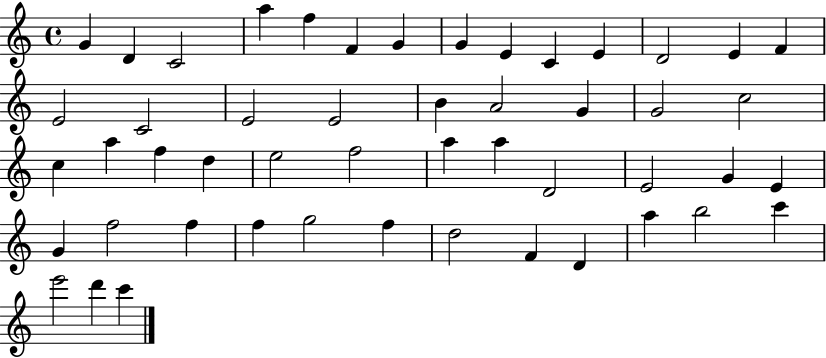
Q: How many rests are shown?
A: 0